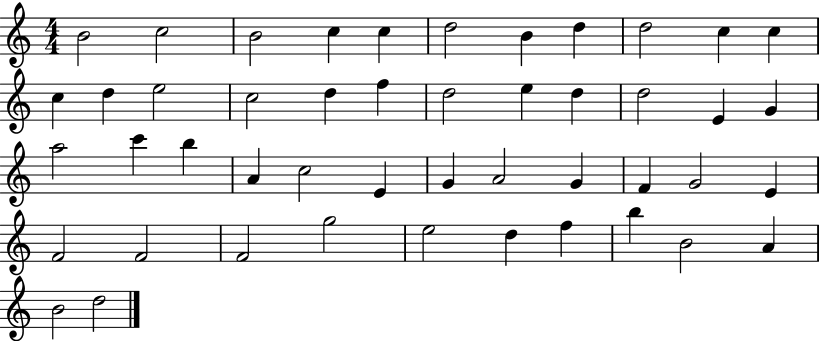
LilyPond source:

{
  \clef treble
  \numericTimeSignature
  \time 4/4
  \key c \major
  b'2 c''2 | b'2 c''4 c''4 | d''2 b'4 d''4 | d''2 c''4 c''4 | \break c''4 d''4 e''2 | c''2 d''4 f''4 | d''2 e''4 d''4 | d''2 e'4 g'4 | \break a''2 c'''4 b''4 | a'4 c''2 e'4 | g'4 a'2 g'4 | f'4 g'2 e'4 | \break f'2 f'2 | f'2 g''2 | e''2 d''4 f''4 | b''4 b'2 a'4 | \break b'2 d''2 | \bar "|."
}